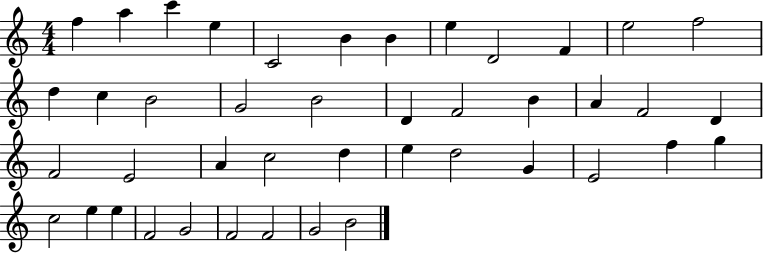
F5/q A5/q C6/q E5/q C4/h B4/q B4/q E5/q D4/h F4/q E5/h F5/h D5/q C5/q B4/h G4/h B4/h D4/q F4/h B4/q A4/q F4/h D4/q F4/h E4/h A4/q C5/h D5/q E5/q D5/h G4/q E4/h F5/q G5/q C5/h E5/q E5/q F4/h G4/h F4/h F4/h G4/h B4/h